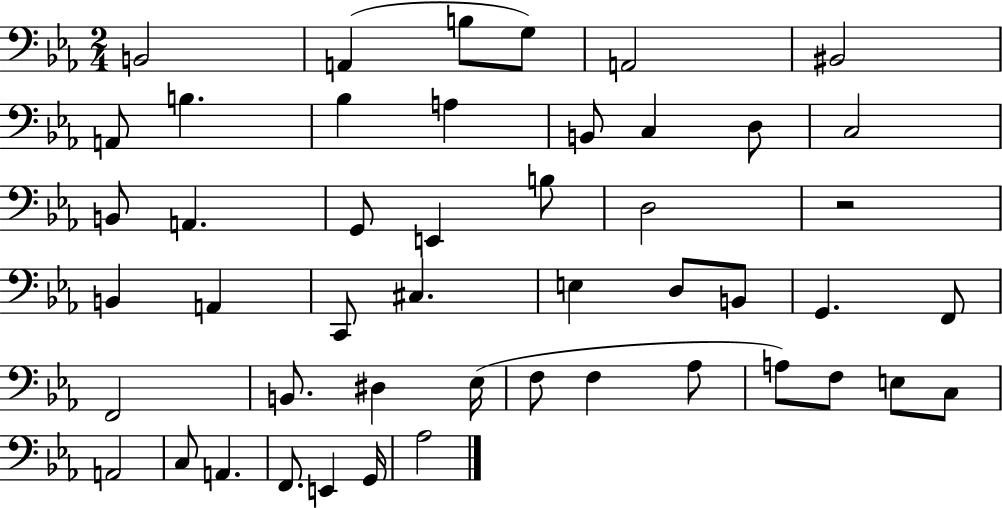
{
  \clef bass
  \numericTimeSignature
  \time 2/4
  \key ees \major
  b,2 | a,4( b8 g8) | a,2 | bis,2 | \break a,8 b4. | bes4 a4 | b,8 c4 d8 | c2 | \break b,8 a,4. | g,8 e,4 b8 | d2 | r2 | \break b,4 a,4 | c,8 cis4. | e4 d8 b,8 | g,4. f,8 | \break f,2 | b,8. dis4 ees16( | f8 f4 aes8 | a8) f8 e8 c8 | \break a,2 | c8 a,4. | f,8. e,4 g,16 | aes2 | \break \bar "|."
}